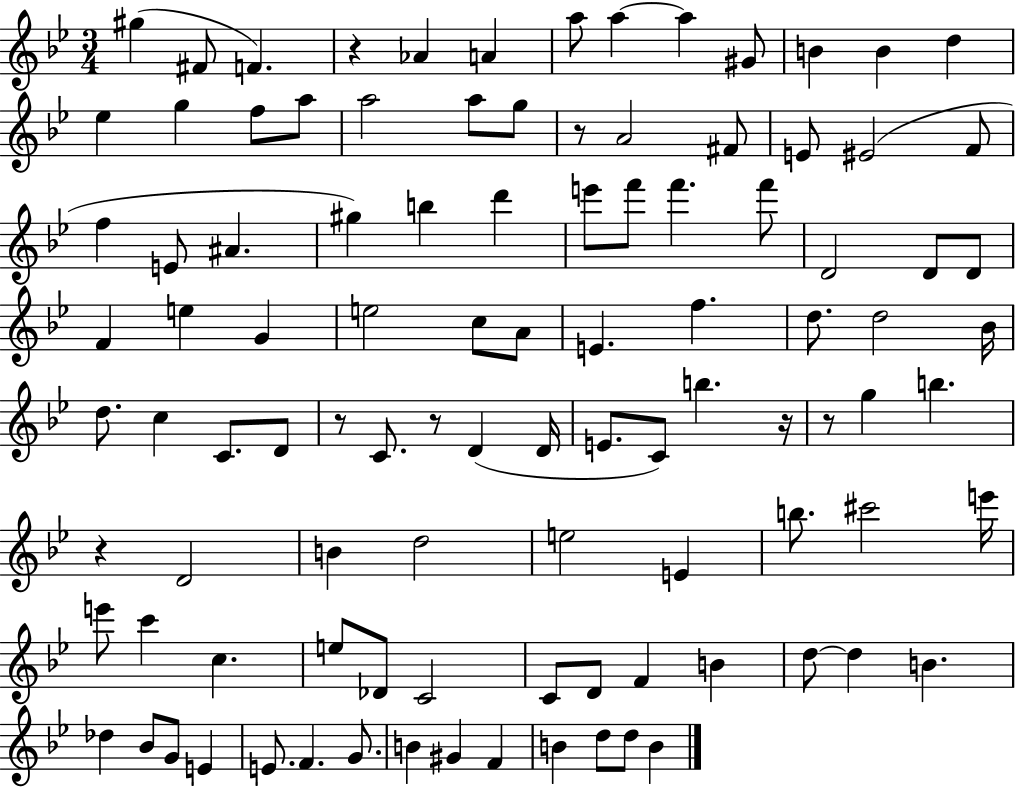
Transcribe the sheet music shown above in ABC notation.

X:1
T:
M:3/4
L:1/8
K:Bb
(^g2 ^F =F3) | z2 _A2 =A2 | a a2- a2 ^G | =B2 =B2 d2 |
e2 g2 f a | a4 a g | z A4 ^F | =E (^E4 F |
f2 =E ^A3 | ^g2) =b2 d'2 | =e' f' f'3 f' | D4 D D |
F2 =e2 G2 | =e4 c A | =E3 f3 | d3/2 d4 B/2 |
d3/2 c2 C3/2 D | z C3/2 z (D2 D/2 | =E3/2 C) =b3 z/2 | z g2 =b3 |
z2 D4 | =B2 d4 | =e4 =E2 | =b3/2 ^c'4 =e'/2 |
=e' c'2 c3 | =e _D C4 | C D F2 =B2 | d- d2 =B3 |
_d2 B G =E2 | =E3/2 F3 G3/2 | =B2 ^G2 F2 | =B2 d d =B2 |]